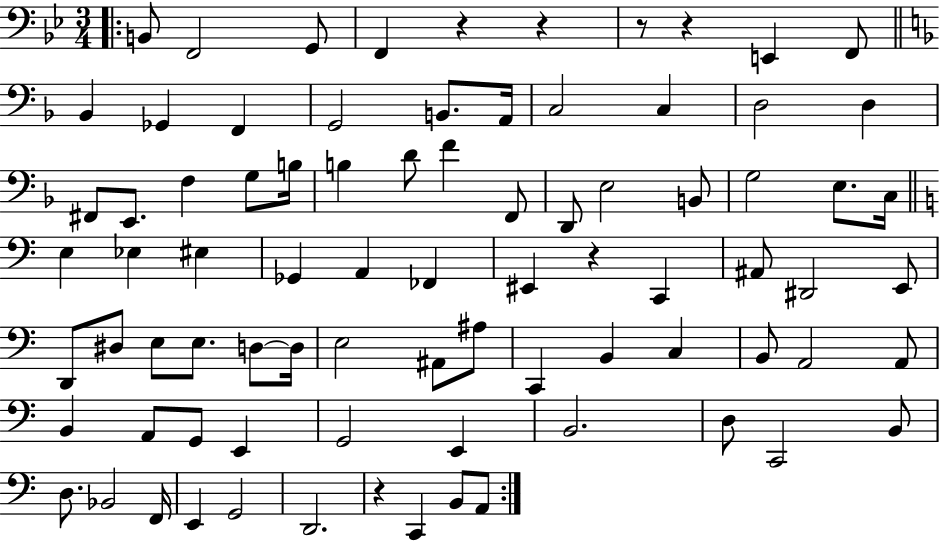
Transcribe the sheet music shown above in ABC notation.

X:1
T:
M:3/4
L:1/8
K:Bb clef=bass
|: =B,, F,,4 G,, | F,,2 z2 z2 | z z2 =E,,2 F,, ||
K:F clef=bass
B,,2 _G,,2 F,,2 | G,,4 =B,,3/2 A,,/2 | C,4 C,2 | D,4 D,2 |
^F,, E,,3/2 =F,2 G, =B,/2 | =B,2 D F2 F,, | D,, E,4 =B,, | G,4 E,3/2 C,/2 ||
K:Am clef=bass
E,2 _E,2 ^E,2 | _G,,2 A,,2 _F,,2 | ^E,,2 z2 C,,2 | ^A,, ^D,,4 E,, |
D,, ^D, E, E,3/2 =D,- =D,/2 | E,4 ^A,, ^A, | C,,2 B,,2 C,2 | B,, A,,4 A,, |
B,,2 A,, G,, E,,2 | G,,4 E,,2 | B,,6 | D, C,,4 B,, |
D,3/2 _B,,4 F,,/2 | E,,2 G,,4 | D,,6 | z2 C,,2 B,, A,, :|